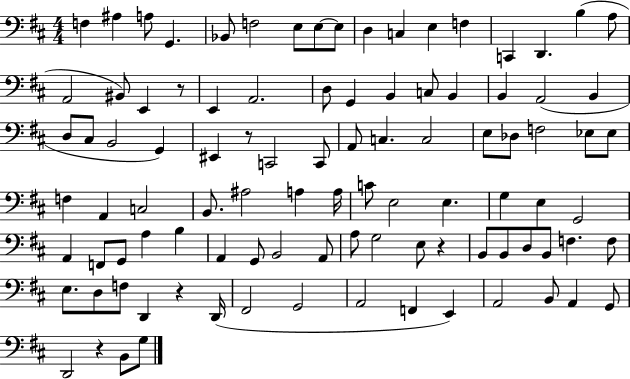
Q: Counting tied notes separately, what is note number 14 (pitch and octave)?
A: C2